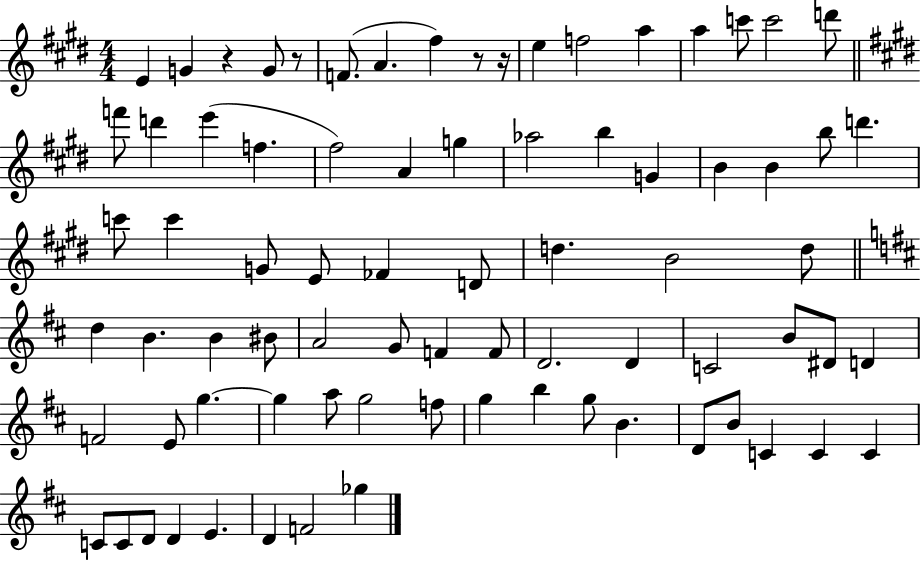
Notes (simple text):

E4/q G4/q R/q G4/e R/e F4/e. A4/q. F#5/q R/e R/s E5/q F5/h A5/q A5/q C6/e C6/h D6/e F6/e D6/q E6/q F5/q. F#5/h A4/q G5/q Ab5/h B5/q G4/q B4/q B4/q B5/e D6/q. C6/e C6/q G4/e E4/e Fb4/q D4/e D5/q. B4/h D5/e D5/q B4/q. B4/q B#4/e A4/h G4/e F4/q F4/e D4/h. D4/q C4/h B4/e D#4/e D4/q F4/h E4/e G5/q. G5/q A5/e G5/h F5/e G5/q B5/q G5/e B4/q. D4/e B4/e C4/q C4/q C4/q C4/e C4/e D4/e D4/q E4/q. D4/q F4/h Gb5/q